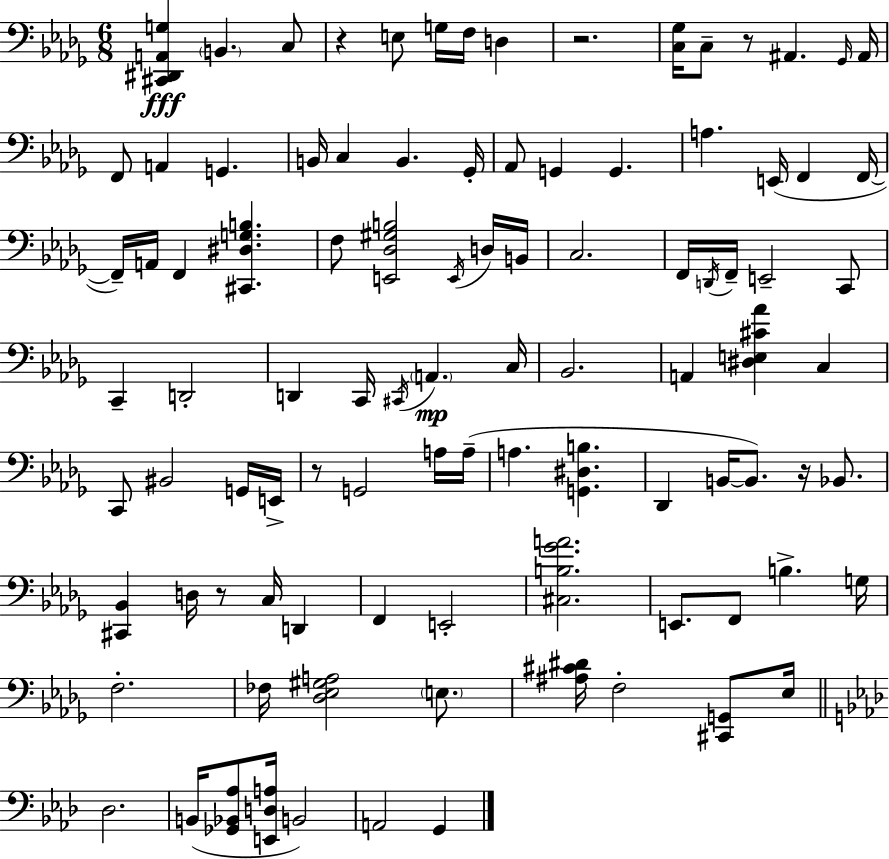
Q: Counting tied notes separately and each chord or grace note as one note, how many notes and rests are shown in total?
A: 97